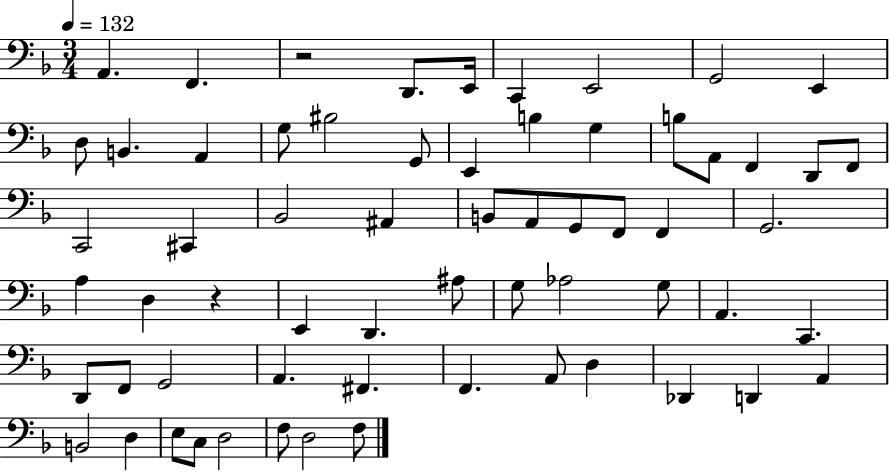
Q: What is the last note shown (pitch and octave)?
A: F3